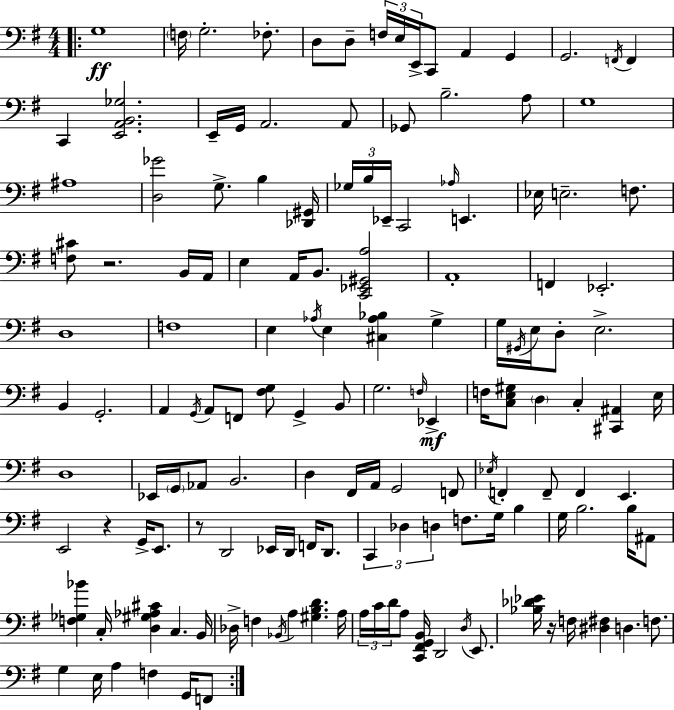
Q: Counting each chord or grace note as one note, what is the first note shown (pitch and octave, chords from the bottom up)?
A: G3